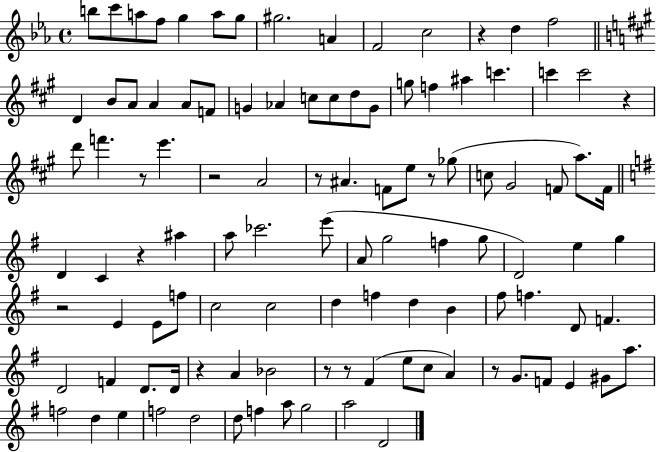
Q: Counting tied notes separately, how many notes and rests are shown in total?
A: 108